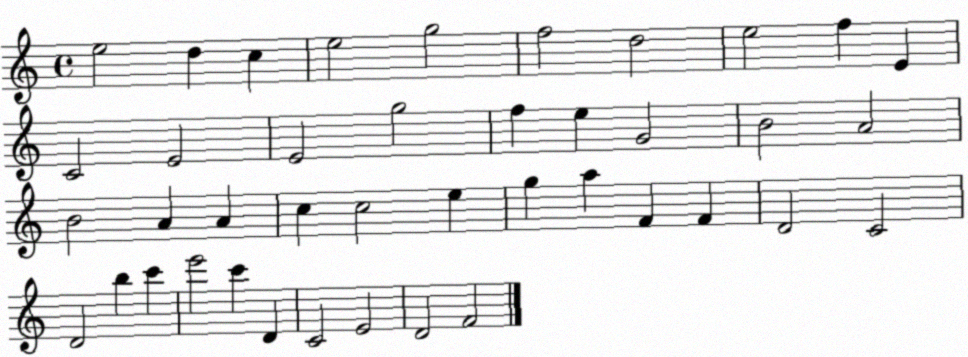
X:1
T:
M:C
L:1/8
K:C
e4 d2 c2 | e4 g4 | f4 d4 | e4 f2 E2 |
C4 E4 | E4 g4 | f2 e2 G4 | B4 A4 |
B4 A2 A2 | c2 c4 e2 | g2 a2 F2 F2 | D4 C4 |
D4 b2 c'2 | e'4 c'2 D2 | C4 E4 | D4 F4 |]